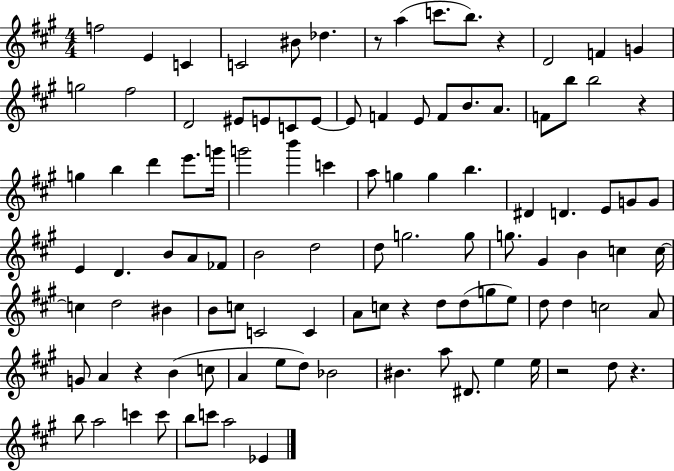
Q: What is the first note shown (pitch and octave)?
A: F5